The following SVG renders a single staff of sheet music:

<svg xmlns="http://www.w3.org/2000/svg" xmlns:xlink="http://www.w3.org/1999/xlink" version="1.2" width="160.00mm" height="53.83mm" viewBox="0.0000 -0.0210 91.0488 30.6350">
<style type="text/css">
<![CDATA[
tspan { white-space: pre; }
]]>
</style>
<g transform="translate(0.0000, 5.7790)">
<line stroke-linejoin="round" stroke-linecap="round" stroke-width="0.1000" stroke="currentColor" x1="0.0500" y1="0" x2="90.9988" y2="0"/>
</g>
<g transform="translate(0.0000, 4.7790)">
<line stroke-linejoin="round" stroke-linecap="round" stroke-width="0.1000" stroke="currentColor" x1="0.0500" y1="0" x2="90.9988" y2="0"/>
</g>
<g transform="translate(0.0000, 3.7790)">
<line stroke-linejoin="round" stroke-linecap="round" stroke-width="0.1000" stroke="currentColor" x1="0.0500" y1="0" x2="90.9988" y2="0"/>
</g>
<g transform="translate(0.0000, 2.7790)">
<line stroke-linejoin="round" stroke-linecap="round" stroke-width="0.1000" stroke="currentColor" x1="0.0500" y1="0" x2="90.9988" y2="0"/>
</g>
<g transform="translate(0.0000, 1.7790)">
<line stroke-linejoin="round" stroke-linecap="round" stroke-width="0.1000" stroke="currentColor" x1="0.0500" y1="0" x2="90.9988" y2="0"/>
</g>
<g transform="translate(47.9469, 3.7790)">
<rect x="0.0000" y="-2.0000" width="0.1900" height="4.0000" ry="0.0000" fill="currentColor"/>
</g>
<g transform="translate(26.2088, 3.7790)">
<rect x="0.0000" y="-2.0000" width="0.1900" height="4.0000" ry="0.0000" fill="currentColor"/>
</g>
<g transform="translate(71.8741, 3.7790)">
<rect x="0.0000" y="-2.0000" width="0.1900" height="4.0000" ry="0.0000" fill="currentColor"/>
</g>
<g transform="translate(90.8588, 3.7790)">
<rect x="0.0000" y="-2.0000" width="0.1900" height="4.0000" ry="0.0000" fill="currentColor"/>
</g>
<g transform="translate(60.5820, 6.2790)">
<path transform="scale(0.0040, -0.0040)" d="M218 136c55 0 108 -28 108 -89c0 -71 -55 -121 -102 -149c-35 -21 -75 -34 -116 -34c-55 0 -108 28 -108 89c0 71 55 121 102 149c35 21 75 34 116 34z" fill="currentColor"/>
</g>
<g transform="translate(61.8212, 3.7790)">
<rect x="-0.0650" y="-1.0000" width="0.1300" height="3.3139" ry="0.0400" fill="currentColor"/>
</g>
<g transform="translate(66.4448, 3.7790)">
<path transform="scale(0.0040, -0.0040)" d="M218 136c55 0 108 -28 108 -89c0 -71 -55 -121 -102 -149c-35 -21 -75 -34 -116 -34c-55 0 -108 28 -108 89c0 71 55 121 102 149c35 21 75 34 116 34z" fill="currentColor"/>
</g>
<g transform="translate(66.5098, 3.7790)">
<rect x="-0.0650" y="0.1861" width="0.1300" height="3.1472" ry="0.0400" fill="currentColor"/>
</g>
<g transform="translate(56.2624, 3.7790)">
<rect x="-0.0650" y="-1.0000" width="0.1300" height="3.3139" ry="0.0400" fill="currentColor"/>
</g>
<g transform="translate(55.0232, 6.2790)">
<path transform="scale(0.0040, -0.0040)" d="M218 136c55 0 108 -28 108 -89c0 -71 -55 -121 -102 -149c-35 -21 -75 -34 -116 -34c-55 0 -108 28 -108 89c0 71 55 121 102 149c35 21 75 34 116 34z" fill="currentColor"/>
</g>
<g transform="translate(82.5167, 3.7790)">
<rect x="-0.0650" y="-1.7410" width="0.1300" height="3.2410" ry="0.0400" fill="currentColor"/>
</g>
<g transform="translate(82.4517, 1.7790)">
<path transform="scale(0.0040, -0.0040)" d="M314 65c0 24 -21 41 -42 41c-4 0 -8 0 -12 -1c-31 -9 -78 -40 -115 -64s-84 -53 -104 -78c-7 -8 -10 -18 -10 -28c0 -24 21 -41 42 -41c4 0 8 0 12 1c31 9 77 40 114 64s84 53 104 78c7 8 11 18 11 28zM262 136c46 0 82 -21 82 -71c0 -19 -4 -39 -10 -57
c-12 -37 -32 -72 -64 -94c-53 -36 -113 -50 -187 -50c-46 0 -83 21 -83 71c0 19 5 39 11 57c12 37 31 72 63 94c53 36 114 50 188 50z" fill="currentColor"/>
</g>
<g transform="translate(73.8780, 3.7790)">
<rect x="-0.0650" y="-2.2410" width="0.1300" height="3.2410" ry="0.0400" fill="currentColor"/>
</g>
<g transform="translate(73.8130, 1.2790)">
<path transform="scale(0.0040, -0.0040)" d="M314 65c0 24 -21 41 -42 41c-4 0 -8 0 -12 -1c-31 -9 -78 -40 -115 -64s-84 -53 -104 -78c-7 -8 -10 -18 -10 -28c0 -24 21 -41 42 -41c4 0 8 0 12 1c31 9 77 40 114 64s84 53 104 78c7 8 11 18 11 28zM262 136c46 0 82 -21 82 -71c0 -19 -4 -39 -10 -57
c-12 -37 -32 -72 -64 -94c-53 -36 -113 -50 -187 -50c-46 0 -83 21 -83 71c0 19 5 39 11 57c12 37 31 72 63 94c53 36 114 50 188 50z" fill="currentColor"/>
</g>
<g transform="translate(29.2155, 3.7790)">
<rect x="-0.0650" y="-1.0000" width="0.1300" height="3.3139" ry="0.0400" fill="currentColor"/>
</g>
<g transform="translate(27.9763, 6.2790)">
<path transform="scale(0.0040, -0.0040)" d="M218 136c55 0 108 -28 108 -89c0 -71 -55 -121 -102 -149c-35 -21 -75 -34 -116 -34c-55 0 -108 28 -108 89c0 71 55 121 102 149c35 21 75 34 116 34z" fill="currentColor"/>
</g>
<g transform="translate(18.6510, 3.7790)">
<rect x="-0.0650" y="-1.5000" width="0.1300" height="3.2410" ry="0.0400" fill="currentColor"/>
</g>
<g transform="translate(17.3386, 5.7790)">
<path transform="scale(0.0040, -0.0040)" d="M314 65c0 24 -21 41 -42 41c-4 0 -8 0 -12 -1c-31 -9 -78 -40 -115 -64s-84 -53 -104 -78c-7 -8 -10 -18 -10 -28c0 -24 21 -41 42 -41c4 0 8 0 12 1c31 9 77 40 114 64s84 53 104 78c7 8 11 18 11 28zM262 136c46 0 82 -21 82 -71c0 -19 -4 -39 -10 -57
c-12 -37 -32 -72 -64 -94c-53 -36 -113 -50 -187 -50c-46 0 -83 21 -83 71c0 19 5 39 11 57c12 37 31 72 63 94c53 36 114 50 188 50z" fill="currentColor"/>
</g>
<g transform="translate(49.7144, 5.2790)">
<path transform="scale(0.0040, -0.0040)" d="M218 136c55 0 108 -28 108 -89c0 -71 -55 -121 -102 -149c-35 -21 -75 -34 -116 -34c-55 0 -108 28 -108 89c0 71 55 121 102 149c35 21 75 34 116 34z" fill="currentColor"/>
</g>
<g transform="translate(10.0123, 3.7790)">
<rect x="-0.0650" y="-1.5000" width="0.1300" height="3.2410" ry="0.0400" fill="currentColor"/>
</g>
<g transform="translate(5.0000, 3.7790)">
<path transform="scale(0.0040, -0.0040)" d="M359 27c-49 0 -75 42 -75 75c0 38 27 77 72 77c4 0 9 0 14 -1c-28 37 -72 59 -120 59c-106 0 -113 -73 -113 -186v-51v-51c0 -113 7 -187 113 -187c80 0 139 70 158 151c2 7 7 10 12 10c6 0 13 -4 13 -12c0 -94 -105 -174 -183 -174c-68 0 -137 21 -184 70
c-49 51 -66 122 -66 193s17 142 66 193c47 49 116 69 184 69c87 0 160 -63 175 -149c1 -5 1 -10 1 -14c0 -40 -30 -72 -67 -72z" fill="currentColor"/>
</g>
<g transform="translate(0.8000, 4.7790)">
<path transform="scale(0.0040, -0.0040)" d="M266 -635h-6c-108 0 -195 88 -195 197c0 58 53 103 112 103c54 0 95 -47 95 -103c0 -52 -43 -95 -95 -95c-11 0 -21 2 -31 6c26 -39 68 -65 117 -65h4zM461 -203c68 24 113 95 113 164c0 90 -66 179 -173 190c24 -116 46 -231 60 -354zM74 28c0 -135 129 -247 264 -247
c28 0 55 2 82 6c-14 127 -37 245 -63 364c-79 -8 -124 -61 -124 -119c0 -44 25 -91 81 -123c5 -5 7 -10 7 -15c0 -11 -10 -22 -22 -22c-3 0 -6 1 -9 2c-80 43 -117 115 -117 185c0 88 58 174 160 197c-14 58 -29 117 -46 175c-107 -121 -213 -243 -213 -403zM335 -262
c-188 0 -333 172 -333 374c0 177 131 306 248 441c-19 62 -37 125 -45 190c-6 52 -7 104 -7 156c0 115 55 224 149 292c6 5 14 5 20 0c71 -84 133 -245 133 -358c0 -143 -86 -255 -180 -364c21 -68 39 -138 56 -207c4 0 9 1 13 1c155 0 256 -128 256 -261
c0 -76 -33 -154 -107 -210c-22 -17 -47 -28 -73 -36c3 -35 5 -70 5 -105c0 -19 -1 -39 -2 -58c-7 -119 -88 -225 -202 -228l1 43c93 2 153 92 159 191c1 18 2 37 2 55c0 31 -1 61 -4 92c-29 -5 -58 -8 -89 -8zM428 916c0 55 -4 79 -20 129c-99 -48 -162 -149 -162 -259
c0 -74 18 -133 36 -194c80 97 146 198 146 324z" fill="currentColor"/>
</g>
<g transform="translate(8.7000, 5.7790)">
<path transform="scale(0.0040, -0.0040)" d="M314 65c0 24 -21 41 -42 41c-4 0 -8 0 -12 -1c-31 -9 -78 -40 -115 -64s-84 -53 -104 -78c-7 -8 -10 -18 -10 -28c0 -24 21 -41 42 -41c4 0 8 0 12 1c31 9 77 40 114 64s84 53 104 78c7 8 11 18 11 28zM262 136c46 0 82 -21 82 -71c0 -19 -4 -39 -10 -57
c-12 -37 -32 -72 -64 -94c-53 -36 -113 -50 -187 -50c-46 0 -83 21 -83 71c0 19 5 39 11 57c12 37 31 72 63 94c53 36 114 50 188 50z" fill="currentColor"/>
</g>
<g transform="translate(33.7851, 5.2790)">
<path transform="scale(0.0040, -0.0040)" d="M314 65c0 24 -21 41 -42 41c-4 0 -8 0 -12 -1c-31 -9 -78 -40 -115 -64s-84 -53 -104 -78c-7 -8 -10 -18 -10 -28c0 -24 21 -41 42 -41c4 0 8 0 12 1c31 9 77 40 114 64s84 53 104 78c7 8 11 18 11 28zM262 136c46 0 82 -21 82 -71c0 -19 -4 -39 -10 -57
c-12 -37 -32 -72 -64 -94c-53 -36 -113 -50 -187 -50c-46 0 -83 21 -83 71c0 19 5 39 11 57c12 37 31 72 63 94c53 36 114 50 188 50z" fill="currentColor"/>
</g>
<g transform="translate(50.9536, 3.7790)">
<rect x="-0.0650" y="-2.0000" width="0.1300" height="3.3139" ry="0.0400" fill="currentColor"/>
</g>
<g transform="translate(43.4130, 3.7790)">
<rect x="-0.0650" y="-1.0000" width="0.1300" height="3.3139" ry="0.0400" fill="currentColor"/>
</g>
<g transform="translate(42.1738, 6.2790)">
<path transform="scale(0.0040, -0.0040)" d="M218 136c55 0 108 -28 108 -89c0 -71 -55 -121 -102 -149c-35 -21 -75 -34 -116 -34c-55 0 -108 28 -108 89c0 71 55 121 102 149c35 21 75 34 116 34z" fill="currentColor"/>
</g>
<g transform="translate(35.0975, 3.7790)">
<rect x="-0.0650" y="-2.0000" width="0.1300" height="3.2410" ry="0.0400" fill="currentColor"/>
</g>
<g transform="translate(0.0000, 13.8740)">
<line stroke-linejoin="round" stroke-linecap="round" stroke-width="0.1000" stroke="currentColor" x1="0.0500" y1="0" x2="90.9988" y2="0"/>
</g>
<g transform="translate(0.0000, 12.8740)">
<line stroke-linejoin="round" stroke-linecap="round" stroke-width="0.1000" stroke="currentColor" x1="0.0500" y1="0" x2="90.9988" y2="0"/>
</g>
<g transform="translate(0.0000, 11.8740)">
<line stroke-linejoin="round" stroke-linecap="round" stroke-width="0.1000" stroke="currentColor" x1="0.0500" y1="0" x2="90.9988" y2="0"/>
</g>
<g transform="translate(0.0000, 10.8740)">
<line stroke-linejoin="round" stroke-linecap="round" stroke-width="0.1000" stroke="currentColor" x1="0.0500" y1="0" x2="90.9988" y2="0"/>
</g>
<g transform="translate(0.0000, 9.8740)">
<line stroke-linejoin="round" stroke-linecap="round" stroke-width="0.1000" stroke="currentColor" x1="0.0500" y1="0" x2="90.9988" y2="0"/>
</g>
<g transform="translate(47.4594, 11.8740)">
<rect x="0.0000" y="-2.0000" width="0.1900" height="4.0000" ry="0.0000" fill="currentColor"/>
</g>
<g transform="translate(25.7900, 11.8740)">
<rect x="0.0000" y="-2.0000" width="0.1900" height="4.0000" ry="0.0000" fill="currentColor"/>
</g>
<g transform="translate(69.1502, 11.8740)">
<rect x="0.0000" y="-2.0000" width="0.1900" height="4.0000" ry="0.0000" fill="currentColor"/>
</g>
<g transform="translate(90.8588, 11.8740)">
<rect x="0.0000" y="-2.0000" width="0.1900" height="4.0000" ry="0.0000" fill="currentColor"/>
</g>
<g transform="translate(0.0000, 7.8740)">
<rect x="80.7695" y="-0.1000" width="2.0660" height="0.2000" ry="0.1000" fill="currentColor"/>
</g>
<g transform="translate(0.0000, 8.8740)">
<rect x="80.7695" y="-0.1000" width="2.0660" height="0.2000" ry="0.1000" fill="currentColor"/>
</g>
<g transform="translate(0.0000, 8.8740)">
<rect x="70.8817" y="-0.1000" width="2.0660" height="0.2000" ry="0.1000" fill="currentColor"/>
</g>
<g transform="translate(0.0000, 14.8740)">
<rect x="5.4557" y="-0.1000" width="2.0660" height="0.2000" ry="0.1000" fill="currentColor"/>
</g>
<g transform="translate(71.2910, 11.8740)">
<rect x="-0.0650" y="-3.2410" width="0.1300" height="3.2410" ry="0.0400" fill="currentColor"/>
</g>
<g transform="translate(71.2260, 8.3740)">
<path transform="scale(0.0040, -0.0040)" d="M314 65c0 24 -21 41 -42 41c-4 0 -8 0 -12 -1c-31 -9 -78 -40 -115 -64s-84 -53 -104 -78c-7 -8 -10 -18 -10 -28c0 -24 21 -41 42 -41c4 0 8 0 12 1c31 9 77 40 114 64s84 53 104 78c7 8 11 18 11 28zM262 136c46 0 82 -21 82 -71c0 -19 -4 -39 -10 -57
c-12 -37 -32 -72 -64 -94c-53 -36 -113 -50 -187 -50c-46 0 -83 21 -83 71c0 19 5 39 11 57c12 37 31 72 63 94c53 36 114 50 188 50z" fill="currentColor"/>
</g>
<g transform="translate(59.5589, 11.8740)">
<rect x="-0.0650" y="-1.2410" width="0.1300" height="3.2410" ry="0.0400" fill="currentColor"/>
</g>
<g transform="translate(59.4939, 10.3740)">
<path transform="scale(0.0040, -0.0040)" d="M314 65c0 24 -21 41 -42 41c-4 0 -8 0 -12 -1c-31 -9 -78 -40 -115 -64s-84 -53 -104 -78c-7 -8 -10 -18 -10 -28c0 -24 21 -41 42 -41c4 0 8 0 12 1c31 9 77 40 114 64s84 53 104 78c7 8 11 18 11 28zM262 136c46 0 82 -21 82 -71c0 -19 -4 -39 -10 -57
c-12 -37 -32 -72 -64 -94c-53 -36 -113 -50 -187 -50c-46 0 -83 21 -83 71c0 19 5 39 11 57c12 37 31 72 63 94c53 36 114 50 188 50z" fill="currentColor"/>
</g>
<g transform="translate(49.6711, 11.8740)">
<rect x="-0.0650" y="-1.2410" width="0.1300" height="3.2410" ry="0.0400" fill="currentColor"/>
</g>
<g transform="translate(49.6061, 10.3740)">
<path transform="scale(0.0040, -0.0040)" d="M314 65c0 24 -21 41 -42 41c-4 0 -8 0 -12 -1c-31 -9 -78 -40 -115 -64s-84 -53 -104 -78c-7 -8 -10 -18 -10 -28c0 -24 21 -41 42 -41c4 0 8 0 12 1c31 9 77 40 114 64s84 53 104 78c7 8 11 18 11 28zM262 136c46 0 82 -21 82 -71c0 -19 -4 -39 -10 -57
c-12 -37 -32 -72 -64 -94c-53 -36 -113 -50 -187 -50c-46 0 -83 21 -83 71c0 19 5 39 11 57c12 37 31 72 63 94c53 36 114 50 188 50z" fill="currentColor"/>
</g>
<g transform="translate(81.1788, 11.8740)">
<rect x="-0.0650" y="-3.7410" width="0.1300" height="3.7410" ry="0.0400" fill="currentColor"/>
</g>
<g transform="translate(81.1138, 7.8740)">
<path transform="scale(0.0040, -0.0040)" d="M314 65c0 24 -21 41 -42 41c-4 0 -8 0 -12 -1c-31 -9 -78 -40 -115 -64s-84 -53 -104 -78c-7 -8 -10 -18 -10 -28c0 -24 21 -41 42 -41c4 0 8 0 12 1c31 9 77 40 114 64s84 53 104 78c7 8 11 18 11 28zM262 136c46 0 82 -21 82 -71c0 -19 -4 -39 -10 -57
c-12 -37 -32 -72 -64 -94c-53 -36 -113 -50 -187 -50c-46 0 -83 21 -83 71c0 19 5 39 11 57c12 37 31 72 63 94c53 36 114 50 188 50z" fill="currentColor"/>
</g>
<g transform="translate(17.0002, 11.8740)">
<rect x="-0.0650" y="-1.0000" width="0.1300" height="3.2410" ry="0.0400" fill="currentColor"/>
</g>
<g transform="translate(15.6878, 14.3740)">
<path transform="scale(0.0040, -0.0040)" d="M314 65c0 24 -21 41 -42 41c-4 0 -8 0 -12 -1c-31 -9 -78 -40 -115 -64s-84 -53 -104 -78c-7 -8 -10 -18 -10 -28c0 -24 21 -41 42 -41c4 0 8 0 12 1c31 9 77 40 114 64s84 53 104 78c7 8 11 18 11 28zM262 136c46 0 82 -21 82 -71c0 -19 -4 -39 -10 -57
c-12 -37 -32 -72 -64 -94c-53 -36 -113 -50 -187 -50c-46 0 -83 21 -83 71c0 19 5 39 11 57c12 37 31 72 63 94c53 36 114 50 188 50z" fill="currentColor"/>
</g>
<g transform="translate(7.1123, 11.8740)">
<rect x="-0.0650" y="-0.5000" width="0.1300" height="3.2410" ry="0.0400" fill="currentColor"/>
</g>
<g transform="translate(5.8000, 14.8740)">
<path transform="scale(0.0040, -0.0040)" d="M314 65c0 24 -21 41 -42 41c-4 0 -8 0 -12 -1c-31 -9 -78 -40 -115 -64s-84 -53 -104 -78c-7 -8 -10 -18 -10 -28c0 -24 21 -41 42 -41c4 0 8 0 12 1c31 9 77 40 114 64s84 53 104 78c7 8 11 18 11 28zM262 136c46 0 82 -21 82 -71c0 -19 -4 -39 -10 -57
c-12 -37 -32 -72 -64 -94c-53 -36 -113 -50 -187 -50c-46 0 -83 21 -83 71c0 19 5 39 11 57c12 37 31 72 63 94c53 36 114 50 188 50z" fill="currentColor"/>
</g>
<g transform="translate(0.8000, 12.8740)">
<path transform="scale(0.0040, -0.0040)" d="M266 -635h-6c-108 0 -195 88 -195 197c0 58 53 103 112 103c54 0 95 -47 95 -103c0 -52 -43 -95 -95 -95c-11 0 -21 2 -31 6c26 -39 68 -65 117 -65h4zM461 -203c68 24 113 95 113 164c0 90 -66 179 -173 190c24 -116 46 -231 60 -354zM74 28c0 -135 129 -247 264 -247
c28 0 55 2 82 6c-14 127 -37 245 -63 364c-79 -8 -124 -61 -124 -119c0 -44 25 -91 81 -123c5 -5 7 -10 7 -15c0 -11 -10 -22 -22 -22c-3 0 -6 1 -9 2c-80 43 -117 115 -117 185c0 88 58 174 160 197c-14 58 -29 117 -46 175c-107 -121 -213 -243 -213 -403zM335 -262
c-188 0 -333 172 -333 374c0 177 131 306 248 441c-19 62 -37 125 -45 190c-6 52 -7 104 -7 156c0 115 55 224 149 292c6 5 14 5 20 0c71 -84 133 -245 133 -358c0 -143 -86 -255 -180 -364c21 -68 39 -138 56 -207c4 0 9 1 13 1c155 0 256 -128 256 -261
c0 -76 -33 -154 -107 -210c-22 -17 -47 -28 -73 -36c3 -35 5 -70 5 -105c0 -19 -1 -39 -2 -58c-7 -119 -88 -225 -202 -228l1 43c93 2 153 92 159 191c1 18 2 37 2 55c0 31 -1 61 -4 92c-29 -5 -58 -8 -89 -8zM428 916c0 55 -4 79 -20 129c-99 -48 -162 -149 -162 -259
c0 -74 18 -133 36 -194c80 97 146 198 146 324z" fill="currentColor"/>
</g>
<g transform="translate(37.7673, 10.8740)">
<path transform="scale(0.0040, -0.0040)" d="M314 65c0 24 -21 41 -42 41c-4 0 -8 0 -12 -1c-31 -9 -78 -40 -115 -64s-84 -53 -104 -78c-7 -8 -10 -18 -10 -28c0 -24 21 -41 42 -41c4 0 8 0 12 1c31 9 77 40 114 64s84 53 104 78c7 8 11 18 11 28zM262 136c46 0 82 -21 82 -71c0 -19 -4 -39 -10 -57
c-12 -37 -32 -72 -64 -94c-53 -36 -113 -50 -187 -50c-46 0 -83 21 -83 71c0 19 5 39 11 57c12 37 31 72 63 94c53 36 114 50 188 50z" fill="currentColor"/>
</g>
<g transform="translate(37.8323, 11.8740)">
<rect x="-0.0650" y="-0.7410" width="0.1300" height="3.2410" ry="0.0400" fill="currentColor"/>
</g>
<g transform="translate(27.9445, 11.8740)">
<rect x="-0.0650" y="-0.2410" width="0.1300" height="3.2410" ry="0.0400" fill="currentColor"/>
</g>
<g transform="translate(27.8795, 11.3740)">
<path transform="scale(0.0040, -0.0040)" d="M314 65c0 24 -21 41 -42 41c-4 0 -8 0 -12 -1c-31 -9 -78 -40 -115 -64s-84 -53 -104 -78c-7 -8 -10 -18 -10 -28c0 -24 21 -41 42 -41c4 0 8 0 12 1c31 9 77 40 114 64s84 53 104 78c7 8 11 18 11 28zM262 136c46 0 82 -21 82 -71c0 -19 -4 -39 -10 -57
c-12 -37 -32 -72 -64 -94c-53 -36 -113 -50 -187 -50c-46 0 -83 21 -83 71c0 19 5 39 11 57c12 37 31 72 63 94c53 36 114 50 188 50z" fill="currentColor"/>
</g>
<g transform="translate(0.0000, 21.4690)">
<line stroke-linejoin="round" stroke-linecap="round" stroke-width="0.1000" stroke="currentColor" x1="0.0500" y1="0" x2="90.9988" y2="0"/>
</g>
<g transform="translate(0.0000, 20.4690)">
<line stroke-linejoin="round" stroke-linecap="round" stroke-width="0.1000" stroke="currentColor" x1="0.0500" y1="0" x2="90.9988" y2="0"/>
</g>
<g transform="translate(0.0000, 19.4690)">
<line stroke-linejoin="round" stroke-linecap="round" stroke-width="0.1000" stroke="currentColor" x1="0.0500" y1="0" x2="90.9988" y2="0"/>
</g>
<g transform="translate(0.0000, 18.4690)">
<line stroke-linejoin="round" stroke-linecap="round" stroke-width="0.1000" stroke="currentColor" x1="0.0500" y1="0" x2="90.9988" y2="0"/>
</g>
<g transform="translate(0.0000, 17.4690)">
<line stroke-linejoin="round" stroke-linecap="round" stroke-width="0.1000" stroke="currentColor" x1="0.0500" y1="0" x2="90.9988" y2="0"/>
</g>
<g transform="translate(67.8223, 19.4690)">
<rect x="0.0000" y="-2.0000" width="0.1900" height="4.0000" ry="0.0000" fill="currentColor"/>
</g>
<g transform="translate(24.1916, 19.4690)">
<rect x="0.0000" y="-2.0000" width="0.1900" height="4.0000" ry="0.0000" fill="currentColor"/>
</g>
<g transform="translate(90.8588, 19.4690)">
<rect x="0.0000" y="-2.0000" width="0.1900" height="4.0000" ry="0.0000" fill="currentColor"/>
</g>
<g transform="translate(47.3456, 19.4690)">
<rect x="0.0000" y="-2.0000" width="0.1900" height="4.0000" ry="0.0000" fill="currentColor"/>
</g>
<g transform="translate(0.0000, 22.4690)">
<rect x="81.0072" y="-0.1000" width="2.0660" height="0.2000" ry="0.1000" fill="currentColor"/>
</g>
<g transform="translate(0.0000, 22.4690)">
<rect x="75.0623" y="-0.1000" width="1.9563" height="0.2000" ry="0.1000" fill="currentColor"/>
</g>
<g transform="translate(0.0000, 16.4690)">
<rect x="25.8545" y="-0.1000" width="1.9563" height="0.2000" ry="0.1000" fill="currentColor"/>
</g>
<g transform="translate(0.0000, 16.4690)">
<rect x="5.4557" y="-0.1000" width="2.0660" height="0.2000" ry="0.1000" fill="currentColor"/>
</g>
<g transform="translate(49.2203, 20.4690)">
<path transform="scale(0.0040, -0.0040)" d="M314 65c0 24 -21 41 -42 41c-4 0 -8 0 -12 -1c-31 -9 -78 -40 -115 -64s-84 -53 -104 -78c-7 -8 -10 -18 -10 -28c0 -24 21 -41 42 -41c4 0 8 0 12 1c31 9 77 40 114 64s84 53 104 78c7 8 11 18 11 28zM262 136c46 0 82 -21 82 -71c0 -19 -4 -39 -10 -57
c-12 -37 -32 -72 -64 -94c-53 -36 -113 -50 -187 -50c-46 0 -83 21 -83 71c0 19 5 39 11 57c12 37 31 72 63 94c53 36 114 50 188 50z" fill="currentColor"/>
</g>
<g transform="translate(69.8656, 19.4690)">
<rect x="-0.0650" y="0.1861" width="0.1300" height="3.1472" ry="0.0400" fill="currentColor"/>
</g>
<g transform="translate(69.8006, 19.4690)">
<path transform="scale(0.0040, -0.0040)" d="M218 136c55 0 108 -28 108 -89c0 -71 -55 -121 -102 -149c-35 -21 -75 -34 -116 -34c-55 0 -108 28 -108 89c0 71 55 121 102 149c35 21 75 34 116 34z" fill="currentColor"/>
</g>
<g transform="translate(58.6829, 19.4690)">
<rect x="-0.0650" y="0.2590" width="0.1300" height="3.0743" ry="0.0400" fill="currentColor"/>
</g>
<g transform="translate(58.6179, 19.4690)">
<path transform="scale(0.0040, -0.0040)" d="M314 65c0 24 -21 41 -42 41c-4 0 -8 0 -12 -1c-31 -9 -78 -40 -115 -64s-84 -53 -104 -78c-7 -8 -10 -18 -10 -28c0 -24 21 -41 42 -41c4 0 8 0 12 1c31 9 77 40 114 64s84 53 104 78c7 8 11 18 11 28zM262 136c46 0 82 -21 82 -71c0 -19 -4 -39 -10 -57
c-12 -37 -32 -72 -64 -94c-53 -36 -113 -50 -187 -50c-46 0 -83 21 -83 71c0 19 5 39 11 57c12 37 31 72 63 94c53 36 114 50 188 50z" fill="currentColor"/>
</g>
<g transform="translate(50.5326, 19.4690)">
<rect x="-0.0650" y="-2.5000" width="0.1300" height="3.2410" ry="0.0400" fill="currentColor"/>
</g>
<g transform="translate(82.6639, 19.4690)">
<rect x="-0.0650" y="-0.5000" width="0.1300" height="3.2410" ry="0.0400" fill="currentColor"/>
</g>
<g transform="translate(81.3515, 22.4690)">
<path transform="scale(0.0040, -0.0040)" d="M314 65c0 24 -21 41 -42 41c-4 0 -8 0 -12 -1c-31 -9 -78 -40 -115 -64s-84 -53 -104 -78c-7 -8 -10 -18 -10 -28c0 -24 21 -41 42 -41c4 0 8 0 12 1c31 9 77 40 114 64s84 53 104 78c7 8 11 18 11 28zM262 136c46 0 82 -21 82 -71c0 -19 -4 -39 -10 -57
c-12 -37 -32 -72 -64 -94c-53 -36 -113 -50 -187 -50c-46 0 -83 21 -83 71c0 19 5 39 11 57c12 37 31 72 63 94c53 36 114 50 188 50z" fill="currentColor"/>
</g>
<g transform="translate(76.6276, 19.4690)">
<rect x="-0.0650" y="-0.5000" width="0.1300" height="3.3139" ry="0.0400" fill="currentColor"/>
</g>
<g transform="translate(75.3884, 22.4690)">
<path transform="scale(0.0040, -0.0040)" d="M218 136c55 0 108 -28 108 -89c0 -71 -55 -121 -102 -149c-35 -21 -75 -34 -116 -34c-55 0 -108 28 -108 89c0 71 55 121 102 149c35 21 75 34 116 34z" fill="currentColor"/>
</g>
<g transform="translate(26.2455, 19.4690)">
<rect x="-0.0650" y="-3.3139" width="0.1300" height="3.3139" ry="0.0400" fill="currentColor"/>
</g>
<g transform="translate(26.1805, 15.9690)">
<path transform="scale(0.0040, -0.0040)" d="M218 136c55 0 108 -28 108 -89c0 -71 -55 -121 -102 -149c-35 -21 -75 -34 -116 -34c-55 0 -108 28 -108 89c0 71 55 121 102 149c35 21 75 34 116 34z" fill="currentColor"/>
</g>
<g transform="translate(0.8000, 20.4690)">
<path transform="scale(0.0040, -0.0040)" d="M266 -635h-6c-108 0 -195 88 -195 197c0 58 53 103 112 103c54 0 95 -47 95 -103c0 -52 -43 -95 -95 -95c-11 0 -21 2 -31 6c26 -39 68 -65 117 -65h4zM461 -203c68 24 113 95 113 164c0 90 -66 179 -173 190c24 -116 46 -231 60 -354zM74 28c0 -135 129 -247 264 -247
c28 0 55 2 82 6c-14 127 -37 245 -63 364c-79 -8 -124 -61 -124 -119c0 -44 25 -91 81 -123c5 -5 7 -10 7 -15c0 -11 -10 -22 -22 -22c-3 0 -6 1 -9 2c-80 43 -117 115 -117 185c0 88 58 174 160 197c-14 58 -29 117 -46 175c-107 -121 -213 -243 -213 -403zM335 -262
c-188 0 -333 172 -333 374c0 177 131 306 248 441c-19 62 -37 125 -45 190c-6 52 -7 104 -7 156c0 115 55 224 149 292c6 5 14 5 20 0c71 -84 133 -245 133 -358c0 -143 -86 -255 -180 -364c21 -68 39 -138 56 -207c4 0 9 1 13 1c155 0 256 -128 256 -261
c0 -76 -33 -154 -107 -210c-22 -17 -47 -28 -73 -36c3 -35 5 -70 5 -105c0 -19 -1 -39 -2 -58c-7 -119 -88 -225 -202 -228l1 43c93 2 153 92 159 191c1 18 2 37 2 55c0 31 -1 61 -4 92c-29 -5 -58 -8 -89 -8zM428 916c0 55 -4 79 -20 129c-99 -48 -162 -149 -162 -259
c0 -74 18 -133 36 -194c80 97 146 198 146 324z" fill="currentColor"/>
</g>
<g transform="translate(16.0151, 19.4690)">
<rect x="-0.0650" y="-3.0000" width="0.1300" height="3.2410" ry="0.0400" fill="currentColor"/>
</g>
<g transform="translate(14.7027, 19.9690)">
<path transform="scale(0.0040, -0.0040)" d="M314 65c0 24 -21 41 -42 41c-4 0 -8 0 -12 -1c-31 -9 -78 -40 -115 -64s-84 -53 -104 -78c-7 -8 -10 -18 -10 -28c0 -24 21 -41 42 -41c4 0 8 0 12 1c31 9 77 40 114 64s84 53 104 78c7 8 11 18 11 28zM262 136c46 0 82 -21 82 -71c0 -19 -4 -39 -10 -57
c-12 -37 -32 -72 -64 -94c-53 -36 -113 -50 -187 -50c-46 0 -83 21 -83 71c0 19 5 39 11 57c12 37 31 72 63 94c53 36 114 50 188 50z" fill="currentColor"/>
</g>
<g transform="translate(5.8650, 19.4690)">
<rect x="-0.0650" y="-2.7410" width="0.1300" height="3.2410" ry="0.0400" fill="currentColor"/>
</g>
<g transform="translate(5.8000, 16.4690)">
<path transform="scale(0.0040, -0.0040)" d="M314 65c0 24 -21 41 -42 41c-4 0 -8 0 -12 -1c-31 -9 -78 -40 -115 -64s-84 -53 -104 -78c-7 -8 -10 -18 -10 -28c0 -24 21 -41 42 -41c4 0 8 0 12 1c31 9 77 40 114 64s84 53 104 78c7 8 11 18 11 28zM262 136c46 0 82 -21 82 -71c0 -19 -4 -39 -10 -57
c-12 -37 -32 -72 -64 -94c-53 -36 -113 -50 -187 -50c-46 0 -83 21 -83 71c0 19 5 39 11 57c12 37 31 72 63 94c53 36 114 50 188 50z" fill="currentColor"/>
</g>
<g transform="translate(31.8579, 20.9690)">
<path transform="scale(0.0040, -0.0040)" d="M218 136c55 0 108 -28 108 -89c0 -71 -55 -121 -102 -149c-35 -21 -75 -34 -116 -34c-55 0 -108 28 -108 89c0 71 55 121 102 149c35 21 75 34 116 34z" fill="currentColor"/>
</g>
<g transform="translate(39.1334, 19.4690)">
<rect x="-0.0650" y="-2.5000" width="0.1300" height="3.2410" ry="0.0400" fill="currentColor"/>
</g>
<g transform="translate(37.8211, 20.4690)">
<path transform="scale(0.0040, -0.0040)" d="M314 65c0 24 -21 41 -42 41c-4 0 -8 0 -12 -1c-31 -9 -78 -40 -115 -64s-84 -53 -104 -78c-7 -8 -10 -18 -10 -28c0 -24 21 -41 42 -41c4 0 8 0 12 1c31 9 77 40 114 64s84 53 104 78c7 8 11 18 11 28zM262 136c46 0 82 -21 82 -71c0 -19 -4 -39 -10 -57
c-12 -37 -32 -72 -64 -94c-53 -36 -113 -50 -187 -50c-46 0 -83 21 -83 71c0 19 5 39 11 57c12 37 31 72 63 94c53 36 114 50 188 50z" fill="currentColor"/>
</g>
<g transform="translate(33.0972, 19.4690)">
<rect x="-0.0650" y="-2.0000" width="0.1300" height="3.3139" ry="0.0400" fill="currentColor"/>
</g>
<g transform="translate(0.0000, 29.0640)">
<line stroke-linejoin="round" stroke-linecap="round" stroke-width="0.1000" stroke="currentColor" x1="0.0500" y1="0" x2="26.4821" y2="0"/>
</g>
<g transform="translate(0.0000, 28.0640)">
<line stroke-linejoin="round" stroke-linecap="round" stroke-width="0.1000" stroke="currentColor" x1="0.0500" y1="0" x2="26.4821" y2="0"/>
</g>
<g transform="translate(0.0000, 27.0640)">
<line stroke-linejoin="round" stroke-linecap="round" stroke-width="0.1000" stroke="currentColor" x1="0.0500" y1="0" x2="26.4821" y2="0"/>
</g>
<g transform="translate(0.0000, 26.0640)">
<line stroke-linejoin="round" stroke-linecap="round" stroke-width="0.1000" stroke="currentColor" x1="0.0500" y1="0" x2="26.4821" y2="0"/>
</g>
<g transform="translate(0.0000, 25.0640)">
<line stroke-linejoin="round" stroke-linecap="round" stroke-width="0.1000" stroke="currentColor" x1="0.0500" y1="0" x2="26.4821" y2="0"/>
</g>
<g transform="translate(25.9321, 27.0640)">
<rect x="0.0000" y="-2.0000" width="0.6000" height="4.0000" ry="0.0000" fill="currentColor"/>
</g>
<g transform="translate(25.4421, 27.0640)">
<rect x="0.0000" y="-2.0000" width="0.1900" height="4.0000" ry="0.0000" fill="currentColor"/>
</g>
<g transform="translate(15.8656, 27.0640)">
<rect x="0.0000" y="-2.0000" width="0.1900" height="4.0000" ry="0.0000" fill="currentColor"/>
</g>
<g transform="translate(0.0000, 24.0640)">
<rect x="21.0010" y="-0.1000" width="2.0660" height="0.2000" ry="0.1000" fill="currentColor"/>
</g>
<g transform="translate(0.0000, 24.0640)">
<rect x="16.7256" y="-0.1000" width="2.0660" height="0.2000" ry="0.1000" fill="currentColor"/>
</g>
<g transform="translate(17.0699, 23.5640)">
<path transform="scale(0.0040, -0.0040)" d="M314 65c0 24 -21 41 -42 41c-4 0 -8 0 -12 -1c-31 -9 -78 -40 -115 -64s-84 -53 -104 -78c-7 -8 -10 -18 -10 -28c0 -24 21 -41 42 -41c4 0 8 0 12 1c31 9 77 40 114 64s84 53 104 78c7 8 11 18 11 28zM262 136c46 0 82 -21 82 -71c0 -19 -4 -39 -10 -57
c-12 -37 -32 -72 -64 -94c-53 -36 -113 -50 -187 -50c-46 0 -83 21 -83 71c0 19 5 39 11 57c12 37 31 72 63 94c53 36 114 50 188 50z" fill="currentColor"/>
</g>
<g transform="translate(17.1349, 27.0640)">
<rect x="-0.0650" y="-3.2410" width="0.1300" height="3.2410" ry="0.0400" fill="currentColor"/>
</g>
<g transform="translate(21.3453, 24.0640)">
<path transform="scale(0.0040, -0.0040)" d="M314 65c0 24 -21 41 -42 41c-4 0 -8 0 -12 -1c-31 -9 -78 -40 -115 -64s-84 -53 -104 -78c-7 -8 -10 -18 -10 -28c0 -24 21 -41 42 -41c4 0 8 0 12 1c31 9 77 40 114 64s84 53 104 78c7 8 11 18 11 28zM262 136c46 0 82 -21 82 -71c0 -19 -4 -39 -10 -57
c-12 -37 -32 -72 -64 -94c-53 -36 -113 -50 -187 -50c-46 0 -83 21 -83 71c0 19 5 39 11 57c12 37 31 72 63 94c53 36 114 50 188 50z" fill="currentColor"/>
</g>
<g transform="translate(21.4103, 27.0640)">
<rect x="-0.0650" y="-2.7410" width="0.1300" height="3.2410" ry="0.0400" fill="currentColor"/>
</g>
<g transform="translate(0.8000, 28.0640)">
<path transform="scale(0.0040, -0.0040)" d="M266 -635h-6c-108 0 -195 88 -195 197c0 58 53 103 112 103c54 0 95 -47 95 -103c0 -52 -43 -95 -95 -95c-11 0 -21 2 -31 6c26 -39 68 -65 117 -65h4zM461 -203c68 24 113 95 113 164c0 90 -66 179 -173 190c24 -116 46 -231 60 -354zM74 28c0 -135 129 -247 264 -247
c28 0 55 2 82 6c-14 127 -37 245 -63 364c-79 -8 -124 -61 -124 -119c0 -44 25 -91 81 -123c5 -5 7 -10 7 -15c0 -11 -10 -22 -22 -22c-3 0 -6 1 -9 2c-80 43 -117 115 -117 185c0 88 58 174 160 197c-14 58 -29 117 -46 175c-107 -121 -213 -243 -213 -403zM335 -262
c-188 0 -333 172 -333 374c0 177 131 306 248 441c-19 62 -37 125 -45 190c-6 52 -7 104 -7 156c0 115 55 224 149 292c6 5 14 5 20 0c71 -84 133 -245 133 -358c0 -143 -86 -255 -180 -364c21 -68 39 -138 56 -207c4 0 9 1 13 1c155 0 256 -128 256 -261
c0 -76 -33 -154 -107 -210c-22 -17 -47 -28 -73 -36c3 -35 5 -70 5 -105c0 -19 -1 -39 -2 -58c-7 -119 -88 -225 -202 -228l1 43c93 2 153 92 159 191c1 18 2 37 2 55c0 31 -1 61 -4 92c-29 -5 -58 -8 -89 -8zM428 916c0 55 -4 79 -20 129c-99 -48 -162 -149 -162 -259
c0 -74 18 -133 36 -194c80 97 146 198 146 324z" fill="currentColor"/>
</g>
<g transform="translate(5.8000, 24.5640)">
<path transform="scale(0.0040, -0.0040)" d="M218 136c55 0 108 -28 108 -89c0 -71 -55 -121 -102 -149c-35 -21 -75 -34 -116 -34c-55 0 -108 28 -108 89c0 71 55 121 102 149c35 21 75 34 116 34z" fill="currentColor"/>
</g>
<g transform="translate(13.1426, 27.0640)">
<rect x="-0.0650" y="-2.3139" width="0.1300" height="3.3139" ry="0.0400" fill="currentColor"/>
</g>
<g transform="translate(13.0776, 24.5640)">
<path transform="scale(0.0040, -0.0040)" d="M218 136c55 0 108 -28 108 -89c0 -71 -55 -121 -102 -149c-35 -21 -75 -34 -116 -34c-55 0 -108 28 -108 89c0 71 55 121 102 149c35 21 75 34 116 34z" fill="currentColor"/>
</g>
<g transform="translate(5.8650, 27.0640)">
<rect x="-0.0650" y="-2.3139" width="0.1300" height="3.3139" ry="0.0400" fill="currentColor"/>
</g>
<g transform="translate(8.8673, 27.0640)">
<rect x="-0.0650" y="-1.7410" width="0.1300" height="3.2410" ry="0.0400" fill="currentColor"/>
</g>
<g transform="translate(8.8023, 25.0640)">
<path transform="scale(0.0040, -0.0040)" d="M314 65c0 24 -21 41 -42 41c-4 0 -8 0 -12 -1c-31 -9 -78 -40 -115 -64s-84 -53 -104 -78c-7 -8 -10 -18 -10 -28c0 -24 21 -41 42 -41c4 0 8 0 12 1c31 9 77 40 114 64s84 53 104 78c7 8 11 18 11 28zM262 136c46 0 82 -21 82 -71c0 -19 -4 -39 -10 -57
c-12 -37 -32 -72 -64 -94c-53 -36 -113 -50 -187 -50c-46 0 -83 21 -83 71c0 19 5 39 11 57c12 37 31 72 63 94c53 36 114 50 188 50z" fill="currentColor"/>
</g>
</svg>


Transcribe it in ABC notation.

X:1
T:
M:C
L:1/8
K:C
E4 E4 | D2 F4 D2 | F2 D2 D2 B2 | g4 f4 |
C4 D4 | c4 d4 | e4 e4 | b4 c'4 |
a4 A4 | b2 F2 G4 | G4 B4 | B2 C2 C4 |
g2 f4 g2 | b4 a4 |]